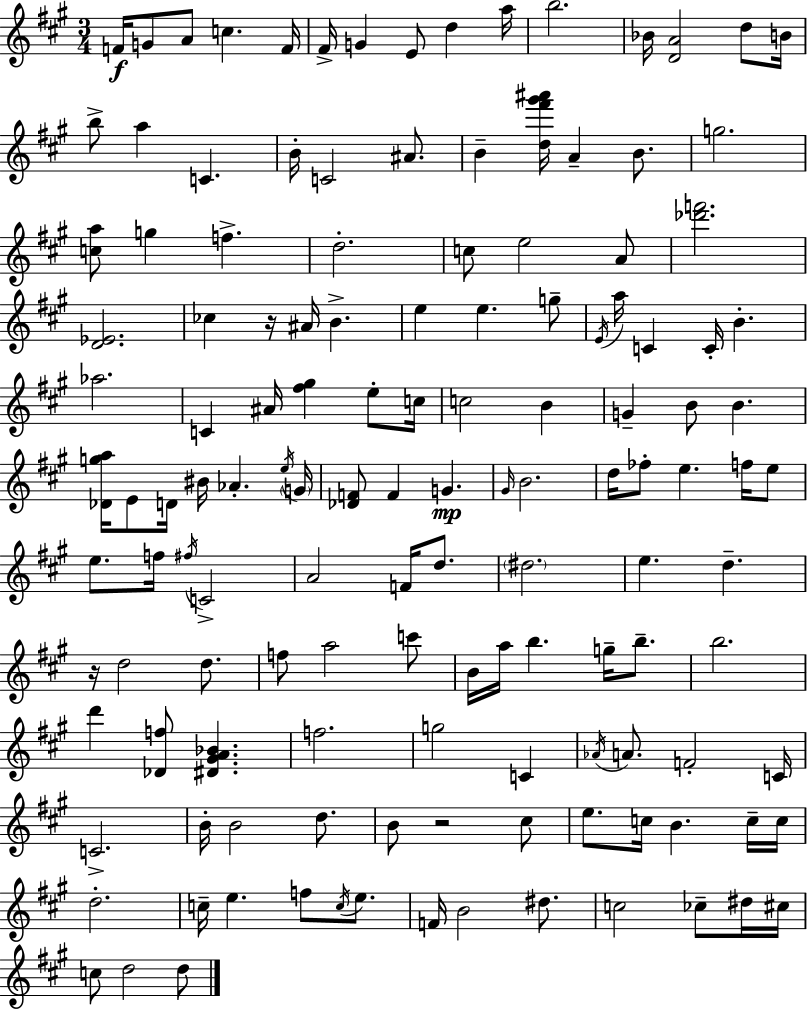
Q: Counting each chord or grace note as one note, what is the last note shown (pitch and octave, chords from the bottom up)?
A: D5